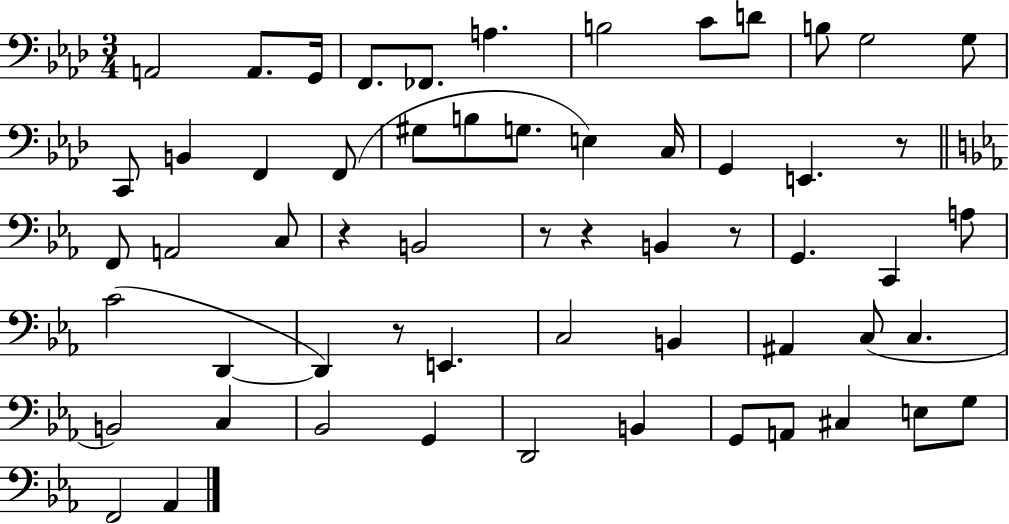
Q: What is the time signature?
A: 3/4